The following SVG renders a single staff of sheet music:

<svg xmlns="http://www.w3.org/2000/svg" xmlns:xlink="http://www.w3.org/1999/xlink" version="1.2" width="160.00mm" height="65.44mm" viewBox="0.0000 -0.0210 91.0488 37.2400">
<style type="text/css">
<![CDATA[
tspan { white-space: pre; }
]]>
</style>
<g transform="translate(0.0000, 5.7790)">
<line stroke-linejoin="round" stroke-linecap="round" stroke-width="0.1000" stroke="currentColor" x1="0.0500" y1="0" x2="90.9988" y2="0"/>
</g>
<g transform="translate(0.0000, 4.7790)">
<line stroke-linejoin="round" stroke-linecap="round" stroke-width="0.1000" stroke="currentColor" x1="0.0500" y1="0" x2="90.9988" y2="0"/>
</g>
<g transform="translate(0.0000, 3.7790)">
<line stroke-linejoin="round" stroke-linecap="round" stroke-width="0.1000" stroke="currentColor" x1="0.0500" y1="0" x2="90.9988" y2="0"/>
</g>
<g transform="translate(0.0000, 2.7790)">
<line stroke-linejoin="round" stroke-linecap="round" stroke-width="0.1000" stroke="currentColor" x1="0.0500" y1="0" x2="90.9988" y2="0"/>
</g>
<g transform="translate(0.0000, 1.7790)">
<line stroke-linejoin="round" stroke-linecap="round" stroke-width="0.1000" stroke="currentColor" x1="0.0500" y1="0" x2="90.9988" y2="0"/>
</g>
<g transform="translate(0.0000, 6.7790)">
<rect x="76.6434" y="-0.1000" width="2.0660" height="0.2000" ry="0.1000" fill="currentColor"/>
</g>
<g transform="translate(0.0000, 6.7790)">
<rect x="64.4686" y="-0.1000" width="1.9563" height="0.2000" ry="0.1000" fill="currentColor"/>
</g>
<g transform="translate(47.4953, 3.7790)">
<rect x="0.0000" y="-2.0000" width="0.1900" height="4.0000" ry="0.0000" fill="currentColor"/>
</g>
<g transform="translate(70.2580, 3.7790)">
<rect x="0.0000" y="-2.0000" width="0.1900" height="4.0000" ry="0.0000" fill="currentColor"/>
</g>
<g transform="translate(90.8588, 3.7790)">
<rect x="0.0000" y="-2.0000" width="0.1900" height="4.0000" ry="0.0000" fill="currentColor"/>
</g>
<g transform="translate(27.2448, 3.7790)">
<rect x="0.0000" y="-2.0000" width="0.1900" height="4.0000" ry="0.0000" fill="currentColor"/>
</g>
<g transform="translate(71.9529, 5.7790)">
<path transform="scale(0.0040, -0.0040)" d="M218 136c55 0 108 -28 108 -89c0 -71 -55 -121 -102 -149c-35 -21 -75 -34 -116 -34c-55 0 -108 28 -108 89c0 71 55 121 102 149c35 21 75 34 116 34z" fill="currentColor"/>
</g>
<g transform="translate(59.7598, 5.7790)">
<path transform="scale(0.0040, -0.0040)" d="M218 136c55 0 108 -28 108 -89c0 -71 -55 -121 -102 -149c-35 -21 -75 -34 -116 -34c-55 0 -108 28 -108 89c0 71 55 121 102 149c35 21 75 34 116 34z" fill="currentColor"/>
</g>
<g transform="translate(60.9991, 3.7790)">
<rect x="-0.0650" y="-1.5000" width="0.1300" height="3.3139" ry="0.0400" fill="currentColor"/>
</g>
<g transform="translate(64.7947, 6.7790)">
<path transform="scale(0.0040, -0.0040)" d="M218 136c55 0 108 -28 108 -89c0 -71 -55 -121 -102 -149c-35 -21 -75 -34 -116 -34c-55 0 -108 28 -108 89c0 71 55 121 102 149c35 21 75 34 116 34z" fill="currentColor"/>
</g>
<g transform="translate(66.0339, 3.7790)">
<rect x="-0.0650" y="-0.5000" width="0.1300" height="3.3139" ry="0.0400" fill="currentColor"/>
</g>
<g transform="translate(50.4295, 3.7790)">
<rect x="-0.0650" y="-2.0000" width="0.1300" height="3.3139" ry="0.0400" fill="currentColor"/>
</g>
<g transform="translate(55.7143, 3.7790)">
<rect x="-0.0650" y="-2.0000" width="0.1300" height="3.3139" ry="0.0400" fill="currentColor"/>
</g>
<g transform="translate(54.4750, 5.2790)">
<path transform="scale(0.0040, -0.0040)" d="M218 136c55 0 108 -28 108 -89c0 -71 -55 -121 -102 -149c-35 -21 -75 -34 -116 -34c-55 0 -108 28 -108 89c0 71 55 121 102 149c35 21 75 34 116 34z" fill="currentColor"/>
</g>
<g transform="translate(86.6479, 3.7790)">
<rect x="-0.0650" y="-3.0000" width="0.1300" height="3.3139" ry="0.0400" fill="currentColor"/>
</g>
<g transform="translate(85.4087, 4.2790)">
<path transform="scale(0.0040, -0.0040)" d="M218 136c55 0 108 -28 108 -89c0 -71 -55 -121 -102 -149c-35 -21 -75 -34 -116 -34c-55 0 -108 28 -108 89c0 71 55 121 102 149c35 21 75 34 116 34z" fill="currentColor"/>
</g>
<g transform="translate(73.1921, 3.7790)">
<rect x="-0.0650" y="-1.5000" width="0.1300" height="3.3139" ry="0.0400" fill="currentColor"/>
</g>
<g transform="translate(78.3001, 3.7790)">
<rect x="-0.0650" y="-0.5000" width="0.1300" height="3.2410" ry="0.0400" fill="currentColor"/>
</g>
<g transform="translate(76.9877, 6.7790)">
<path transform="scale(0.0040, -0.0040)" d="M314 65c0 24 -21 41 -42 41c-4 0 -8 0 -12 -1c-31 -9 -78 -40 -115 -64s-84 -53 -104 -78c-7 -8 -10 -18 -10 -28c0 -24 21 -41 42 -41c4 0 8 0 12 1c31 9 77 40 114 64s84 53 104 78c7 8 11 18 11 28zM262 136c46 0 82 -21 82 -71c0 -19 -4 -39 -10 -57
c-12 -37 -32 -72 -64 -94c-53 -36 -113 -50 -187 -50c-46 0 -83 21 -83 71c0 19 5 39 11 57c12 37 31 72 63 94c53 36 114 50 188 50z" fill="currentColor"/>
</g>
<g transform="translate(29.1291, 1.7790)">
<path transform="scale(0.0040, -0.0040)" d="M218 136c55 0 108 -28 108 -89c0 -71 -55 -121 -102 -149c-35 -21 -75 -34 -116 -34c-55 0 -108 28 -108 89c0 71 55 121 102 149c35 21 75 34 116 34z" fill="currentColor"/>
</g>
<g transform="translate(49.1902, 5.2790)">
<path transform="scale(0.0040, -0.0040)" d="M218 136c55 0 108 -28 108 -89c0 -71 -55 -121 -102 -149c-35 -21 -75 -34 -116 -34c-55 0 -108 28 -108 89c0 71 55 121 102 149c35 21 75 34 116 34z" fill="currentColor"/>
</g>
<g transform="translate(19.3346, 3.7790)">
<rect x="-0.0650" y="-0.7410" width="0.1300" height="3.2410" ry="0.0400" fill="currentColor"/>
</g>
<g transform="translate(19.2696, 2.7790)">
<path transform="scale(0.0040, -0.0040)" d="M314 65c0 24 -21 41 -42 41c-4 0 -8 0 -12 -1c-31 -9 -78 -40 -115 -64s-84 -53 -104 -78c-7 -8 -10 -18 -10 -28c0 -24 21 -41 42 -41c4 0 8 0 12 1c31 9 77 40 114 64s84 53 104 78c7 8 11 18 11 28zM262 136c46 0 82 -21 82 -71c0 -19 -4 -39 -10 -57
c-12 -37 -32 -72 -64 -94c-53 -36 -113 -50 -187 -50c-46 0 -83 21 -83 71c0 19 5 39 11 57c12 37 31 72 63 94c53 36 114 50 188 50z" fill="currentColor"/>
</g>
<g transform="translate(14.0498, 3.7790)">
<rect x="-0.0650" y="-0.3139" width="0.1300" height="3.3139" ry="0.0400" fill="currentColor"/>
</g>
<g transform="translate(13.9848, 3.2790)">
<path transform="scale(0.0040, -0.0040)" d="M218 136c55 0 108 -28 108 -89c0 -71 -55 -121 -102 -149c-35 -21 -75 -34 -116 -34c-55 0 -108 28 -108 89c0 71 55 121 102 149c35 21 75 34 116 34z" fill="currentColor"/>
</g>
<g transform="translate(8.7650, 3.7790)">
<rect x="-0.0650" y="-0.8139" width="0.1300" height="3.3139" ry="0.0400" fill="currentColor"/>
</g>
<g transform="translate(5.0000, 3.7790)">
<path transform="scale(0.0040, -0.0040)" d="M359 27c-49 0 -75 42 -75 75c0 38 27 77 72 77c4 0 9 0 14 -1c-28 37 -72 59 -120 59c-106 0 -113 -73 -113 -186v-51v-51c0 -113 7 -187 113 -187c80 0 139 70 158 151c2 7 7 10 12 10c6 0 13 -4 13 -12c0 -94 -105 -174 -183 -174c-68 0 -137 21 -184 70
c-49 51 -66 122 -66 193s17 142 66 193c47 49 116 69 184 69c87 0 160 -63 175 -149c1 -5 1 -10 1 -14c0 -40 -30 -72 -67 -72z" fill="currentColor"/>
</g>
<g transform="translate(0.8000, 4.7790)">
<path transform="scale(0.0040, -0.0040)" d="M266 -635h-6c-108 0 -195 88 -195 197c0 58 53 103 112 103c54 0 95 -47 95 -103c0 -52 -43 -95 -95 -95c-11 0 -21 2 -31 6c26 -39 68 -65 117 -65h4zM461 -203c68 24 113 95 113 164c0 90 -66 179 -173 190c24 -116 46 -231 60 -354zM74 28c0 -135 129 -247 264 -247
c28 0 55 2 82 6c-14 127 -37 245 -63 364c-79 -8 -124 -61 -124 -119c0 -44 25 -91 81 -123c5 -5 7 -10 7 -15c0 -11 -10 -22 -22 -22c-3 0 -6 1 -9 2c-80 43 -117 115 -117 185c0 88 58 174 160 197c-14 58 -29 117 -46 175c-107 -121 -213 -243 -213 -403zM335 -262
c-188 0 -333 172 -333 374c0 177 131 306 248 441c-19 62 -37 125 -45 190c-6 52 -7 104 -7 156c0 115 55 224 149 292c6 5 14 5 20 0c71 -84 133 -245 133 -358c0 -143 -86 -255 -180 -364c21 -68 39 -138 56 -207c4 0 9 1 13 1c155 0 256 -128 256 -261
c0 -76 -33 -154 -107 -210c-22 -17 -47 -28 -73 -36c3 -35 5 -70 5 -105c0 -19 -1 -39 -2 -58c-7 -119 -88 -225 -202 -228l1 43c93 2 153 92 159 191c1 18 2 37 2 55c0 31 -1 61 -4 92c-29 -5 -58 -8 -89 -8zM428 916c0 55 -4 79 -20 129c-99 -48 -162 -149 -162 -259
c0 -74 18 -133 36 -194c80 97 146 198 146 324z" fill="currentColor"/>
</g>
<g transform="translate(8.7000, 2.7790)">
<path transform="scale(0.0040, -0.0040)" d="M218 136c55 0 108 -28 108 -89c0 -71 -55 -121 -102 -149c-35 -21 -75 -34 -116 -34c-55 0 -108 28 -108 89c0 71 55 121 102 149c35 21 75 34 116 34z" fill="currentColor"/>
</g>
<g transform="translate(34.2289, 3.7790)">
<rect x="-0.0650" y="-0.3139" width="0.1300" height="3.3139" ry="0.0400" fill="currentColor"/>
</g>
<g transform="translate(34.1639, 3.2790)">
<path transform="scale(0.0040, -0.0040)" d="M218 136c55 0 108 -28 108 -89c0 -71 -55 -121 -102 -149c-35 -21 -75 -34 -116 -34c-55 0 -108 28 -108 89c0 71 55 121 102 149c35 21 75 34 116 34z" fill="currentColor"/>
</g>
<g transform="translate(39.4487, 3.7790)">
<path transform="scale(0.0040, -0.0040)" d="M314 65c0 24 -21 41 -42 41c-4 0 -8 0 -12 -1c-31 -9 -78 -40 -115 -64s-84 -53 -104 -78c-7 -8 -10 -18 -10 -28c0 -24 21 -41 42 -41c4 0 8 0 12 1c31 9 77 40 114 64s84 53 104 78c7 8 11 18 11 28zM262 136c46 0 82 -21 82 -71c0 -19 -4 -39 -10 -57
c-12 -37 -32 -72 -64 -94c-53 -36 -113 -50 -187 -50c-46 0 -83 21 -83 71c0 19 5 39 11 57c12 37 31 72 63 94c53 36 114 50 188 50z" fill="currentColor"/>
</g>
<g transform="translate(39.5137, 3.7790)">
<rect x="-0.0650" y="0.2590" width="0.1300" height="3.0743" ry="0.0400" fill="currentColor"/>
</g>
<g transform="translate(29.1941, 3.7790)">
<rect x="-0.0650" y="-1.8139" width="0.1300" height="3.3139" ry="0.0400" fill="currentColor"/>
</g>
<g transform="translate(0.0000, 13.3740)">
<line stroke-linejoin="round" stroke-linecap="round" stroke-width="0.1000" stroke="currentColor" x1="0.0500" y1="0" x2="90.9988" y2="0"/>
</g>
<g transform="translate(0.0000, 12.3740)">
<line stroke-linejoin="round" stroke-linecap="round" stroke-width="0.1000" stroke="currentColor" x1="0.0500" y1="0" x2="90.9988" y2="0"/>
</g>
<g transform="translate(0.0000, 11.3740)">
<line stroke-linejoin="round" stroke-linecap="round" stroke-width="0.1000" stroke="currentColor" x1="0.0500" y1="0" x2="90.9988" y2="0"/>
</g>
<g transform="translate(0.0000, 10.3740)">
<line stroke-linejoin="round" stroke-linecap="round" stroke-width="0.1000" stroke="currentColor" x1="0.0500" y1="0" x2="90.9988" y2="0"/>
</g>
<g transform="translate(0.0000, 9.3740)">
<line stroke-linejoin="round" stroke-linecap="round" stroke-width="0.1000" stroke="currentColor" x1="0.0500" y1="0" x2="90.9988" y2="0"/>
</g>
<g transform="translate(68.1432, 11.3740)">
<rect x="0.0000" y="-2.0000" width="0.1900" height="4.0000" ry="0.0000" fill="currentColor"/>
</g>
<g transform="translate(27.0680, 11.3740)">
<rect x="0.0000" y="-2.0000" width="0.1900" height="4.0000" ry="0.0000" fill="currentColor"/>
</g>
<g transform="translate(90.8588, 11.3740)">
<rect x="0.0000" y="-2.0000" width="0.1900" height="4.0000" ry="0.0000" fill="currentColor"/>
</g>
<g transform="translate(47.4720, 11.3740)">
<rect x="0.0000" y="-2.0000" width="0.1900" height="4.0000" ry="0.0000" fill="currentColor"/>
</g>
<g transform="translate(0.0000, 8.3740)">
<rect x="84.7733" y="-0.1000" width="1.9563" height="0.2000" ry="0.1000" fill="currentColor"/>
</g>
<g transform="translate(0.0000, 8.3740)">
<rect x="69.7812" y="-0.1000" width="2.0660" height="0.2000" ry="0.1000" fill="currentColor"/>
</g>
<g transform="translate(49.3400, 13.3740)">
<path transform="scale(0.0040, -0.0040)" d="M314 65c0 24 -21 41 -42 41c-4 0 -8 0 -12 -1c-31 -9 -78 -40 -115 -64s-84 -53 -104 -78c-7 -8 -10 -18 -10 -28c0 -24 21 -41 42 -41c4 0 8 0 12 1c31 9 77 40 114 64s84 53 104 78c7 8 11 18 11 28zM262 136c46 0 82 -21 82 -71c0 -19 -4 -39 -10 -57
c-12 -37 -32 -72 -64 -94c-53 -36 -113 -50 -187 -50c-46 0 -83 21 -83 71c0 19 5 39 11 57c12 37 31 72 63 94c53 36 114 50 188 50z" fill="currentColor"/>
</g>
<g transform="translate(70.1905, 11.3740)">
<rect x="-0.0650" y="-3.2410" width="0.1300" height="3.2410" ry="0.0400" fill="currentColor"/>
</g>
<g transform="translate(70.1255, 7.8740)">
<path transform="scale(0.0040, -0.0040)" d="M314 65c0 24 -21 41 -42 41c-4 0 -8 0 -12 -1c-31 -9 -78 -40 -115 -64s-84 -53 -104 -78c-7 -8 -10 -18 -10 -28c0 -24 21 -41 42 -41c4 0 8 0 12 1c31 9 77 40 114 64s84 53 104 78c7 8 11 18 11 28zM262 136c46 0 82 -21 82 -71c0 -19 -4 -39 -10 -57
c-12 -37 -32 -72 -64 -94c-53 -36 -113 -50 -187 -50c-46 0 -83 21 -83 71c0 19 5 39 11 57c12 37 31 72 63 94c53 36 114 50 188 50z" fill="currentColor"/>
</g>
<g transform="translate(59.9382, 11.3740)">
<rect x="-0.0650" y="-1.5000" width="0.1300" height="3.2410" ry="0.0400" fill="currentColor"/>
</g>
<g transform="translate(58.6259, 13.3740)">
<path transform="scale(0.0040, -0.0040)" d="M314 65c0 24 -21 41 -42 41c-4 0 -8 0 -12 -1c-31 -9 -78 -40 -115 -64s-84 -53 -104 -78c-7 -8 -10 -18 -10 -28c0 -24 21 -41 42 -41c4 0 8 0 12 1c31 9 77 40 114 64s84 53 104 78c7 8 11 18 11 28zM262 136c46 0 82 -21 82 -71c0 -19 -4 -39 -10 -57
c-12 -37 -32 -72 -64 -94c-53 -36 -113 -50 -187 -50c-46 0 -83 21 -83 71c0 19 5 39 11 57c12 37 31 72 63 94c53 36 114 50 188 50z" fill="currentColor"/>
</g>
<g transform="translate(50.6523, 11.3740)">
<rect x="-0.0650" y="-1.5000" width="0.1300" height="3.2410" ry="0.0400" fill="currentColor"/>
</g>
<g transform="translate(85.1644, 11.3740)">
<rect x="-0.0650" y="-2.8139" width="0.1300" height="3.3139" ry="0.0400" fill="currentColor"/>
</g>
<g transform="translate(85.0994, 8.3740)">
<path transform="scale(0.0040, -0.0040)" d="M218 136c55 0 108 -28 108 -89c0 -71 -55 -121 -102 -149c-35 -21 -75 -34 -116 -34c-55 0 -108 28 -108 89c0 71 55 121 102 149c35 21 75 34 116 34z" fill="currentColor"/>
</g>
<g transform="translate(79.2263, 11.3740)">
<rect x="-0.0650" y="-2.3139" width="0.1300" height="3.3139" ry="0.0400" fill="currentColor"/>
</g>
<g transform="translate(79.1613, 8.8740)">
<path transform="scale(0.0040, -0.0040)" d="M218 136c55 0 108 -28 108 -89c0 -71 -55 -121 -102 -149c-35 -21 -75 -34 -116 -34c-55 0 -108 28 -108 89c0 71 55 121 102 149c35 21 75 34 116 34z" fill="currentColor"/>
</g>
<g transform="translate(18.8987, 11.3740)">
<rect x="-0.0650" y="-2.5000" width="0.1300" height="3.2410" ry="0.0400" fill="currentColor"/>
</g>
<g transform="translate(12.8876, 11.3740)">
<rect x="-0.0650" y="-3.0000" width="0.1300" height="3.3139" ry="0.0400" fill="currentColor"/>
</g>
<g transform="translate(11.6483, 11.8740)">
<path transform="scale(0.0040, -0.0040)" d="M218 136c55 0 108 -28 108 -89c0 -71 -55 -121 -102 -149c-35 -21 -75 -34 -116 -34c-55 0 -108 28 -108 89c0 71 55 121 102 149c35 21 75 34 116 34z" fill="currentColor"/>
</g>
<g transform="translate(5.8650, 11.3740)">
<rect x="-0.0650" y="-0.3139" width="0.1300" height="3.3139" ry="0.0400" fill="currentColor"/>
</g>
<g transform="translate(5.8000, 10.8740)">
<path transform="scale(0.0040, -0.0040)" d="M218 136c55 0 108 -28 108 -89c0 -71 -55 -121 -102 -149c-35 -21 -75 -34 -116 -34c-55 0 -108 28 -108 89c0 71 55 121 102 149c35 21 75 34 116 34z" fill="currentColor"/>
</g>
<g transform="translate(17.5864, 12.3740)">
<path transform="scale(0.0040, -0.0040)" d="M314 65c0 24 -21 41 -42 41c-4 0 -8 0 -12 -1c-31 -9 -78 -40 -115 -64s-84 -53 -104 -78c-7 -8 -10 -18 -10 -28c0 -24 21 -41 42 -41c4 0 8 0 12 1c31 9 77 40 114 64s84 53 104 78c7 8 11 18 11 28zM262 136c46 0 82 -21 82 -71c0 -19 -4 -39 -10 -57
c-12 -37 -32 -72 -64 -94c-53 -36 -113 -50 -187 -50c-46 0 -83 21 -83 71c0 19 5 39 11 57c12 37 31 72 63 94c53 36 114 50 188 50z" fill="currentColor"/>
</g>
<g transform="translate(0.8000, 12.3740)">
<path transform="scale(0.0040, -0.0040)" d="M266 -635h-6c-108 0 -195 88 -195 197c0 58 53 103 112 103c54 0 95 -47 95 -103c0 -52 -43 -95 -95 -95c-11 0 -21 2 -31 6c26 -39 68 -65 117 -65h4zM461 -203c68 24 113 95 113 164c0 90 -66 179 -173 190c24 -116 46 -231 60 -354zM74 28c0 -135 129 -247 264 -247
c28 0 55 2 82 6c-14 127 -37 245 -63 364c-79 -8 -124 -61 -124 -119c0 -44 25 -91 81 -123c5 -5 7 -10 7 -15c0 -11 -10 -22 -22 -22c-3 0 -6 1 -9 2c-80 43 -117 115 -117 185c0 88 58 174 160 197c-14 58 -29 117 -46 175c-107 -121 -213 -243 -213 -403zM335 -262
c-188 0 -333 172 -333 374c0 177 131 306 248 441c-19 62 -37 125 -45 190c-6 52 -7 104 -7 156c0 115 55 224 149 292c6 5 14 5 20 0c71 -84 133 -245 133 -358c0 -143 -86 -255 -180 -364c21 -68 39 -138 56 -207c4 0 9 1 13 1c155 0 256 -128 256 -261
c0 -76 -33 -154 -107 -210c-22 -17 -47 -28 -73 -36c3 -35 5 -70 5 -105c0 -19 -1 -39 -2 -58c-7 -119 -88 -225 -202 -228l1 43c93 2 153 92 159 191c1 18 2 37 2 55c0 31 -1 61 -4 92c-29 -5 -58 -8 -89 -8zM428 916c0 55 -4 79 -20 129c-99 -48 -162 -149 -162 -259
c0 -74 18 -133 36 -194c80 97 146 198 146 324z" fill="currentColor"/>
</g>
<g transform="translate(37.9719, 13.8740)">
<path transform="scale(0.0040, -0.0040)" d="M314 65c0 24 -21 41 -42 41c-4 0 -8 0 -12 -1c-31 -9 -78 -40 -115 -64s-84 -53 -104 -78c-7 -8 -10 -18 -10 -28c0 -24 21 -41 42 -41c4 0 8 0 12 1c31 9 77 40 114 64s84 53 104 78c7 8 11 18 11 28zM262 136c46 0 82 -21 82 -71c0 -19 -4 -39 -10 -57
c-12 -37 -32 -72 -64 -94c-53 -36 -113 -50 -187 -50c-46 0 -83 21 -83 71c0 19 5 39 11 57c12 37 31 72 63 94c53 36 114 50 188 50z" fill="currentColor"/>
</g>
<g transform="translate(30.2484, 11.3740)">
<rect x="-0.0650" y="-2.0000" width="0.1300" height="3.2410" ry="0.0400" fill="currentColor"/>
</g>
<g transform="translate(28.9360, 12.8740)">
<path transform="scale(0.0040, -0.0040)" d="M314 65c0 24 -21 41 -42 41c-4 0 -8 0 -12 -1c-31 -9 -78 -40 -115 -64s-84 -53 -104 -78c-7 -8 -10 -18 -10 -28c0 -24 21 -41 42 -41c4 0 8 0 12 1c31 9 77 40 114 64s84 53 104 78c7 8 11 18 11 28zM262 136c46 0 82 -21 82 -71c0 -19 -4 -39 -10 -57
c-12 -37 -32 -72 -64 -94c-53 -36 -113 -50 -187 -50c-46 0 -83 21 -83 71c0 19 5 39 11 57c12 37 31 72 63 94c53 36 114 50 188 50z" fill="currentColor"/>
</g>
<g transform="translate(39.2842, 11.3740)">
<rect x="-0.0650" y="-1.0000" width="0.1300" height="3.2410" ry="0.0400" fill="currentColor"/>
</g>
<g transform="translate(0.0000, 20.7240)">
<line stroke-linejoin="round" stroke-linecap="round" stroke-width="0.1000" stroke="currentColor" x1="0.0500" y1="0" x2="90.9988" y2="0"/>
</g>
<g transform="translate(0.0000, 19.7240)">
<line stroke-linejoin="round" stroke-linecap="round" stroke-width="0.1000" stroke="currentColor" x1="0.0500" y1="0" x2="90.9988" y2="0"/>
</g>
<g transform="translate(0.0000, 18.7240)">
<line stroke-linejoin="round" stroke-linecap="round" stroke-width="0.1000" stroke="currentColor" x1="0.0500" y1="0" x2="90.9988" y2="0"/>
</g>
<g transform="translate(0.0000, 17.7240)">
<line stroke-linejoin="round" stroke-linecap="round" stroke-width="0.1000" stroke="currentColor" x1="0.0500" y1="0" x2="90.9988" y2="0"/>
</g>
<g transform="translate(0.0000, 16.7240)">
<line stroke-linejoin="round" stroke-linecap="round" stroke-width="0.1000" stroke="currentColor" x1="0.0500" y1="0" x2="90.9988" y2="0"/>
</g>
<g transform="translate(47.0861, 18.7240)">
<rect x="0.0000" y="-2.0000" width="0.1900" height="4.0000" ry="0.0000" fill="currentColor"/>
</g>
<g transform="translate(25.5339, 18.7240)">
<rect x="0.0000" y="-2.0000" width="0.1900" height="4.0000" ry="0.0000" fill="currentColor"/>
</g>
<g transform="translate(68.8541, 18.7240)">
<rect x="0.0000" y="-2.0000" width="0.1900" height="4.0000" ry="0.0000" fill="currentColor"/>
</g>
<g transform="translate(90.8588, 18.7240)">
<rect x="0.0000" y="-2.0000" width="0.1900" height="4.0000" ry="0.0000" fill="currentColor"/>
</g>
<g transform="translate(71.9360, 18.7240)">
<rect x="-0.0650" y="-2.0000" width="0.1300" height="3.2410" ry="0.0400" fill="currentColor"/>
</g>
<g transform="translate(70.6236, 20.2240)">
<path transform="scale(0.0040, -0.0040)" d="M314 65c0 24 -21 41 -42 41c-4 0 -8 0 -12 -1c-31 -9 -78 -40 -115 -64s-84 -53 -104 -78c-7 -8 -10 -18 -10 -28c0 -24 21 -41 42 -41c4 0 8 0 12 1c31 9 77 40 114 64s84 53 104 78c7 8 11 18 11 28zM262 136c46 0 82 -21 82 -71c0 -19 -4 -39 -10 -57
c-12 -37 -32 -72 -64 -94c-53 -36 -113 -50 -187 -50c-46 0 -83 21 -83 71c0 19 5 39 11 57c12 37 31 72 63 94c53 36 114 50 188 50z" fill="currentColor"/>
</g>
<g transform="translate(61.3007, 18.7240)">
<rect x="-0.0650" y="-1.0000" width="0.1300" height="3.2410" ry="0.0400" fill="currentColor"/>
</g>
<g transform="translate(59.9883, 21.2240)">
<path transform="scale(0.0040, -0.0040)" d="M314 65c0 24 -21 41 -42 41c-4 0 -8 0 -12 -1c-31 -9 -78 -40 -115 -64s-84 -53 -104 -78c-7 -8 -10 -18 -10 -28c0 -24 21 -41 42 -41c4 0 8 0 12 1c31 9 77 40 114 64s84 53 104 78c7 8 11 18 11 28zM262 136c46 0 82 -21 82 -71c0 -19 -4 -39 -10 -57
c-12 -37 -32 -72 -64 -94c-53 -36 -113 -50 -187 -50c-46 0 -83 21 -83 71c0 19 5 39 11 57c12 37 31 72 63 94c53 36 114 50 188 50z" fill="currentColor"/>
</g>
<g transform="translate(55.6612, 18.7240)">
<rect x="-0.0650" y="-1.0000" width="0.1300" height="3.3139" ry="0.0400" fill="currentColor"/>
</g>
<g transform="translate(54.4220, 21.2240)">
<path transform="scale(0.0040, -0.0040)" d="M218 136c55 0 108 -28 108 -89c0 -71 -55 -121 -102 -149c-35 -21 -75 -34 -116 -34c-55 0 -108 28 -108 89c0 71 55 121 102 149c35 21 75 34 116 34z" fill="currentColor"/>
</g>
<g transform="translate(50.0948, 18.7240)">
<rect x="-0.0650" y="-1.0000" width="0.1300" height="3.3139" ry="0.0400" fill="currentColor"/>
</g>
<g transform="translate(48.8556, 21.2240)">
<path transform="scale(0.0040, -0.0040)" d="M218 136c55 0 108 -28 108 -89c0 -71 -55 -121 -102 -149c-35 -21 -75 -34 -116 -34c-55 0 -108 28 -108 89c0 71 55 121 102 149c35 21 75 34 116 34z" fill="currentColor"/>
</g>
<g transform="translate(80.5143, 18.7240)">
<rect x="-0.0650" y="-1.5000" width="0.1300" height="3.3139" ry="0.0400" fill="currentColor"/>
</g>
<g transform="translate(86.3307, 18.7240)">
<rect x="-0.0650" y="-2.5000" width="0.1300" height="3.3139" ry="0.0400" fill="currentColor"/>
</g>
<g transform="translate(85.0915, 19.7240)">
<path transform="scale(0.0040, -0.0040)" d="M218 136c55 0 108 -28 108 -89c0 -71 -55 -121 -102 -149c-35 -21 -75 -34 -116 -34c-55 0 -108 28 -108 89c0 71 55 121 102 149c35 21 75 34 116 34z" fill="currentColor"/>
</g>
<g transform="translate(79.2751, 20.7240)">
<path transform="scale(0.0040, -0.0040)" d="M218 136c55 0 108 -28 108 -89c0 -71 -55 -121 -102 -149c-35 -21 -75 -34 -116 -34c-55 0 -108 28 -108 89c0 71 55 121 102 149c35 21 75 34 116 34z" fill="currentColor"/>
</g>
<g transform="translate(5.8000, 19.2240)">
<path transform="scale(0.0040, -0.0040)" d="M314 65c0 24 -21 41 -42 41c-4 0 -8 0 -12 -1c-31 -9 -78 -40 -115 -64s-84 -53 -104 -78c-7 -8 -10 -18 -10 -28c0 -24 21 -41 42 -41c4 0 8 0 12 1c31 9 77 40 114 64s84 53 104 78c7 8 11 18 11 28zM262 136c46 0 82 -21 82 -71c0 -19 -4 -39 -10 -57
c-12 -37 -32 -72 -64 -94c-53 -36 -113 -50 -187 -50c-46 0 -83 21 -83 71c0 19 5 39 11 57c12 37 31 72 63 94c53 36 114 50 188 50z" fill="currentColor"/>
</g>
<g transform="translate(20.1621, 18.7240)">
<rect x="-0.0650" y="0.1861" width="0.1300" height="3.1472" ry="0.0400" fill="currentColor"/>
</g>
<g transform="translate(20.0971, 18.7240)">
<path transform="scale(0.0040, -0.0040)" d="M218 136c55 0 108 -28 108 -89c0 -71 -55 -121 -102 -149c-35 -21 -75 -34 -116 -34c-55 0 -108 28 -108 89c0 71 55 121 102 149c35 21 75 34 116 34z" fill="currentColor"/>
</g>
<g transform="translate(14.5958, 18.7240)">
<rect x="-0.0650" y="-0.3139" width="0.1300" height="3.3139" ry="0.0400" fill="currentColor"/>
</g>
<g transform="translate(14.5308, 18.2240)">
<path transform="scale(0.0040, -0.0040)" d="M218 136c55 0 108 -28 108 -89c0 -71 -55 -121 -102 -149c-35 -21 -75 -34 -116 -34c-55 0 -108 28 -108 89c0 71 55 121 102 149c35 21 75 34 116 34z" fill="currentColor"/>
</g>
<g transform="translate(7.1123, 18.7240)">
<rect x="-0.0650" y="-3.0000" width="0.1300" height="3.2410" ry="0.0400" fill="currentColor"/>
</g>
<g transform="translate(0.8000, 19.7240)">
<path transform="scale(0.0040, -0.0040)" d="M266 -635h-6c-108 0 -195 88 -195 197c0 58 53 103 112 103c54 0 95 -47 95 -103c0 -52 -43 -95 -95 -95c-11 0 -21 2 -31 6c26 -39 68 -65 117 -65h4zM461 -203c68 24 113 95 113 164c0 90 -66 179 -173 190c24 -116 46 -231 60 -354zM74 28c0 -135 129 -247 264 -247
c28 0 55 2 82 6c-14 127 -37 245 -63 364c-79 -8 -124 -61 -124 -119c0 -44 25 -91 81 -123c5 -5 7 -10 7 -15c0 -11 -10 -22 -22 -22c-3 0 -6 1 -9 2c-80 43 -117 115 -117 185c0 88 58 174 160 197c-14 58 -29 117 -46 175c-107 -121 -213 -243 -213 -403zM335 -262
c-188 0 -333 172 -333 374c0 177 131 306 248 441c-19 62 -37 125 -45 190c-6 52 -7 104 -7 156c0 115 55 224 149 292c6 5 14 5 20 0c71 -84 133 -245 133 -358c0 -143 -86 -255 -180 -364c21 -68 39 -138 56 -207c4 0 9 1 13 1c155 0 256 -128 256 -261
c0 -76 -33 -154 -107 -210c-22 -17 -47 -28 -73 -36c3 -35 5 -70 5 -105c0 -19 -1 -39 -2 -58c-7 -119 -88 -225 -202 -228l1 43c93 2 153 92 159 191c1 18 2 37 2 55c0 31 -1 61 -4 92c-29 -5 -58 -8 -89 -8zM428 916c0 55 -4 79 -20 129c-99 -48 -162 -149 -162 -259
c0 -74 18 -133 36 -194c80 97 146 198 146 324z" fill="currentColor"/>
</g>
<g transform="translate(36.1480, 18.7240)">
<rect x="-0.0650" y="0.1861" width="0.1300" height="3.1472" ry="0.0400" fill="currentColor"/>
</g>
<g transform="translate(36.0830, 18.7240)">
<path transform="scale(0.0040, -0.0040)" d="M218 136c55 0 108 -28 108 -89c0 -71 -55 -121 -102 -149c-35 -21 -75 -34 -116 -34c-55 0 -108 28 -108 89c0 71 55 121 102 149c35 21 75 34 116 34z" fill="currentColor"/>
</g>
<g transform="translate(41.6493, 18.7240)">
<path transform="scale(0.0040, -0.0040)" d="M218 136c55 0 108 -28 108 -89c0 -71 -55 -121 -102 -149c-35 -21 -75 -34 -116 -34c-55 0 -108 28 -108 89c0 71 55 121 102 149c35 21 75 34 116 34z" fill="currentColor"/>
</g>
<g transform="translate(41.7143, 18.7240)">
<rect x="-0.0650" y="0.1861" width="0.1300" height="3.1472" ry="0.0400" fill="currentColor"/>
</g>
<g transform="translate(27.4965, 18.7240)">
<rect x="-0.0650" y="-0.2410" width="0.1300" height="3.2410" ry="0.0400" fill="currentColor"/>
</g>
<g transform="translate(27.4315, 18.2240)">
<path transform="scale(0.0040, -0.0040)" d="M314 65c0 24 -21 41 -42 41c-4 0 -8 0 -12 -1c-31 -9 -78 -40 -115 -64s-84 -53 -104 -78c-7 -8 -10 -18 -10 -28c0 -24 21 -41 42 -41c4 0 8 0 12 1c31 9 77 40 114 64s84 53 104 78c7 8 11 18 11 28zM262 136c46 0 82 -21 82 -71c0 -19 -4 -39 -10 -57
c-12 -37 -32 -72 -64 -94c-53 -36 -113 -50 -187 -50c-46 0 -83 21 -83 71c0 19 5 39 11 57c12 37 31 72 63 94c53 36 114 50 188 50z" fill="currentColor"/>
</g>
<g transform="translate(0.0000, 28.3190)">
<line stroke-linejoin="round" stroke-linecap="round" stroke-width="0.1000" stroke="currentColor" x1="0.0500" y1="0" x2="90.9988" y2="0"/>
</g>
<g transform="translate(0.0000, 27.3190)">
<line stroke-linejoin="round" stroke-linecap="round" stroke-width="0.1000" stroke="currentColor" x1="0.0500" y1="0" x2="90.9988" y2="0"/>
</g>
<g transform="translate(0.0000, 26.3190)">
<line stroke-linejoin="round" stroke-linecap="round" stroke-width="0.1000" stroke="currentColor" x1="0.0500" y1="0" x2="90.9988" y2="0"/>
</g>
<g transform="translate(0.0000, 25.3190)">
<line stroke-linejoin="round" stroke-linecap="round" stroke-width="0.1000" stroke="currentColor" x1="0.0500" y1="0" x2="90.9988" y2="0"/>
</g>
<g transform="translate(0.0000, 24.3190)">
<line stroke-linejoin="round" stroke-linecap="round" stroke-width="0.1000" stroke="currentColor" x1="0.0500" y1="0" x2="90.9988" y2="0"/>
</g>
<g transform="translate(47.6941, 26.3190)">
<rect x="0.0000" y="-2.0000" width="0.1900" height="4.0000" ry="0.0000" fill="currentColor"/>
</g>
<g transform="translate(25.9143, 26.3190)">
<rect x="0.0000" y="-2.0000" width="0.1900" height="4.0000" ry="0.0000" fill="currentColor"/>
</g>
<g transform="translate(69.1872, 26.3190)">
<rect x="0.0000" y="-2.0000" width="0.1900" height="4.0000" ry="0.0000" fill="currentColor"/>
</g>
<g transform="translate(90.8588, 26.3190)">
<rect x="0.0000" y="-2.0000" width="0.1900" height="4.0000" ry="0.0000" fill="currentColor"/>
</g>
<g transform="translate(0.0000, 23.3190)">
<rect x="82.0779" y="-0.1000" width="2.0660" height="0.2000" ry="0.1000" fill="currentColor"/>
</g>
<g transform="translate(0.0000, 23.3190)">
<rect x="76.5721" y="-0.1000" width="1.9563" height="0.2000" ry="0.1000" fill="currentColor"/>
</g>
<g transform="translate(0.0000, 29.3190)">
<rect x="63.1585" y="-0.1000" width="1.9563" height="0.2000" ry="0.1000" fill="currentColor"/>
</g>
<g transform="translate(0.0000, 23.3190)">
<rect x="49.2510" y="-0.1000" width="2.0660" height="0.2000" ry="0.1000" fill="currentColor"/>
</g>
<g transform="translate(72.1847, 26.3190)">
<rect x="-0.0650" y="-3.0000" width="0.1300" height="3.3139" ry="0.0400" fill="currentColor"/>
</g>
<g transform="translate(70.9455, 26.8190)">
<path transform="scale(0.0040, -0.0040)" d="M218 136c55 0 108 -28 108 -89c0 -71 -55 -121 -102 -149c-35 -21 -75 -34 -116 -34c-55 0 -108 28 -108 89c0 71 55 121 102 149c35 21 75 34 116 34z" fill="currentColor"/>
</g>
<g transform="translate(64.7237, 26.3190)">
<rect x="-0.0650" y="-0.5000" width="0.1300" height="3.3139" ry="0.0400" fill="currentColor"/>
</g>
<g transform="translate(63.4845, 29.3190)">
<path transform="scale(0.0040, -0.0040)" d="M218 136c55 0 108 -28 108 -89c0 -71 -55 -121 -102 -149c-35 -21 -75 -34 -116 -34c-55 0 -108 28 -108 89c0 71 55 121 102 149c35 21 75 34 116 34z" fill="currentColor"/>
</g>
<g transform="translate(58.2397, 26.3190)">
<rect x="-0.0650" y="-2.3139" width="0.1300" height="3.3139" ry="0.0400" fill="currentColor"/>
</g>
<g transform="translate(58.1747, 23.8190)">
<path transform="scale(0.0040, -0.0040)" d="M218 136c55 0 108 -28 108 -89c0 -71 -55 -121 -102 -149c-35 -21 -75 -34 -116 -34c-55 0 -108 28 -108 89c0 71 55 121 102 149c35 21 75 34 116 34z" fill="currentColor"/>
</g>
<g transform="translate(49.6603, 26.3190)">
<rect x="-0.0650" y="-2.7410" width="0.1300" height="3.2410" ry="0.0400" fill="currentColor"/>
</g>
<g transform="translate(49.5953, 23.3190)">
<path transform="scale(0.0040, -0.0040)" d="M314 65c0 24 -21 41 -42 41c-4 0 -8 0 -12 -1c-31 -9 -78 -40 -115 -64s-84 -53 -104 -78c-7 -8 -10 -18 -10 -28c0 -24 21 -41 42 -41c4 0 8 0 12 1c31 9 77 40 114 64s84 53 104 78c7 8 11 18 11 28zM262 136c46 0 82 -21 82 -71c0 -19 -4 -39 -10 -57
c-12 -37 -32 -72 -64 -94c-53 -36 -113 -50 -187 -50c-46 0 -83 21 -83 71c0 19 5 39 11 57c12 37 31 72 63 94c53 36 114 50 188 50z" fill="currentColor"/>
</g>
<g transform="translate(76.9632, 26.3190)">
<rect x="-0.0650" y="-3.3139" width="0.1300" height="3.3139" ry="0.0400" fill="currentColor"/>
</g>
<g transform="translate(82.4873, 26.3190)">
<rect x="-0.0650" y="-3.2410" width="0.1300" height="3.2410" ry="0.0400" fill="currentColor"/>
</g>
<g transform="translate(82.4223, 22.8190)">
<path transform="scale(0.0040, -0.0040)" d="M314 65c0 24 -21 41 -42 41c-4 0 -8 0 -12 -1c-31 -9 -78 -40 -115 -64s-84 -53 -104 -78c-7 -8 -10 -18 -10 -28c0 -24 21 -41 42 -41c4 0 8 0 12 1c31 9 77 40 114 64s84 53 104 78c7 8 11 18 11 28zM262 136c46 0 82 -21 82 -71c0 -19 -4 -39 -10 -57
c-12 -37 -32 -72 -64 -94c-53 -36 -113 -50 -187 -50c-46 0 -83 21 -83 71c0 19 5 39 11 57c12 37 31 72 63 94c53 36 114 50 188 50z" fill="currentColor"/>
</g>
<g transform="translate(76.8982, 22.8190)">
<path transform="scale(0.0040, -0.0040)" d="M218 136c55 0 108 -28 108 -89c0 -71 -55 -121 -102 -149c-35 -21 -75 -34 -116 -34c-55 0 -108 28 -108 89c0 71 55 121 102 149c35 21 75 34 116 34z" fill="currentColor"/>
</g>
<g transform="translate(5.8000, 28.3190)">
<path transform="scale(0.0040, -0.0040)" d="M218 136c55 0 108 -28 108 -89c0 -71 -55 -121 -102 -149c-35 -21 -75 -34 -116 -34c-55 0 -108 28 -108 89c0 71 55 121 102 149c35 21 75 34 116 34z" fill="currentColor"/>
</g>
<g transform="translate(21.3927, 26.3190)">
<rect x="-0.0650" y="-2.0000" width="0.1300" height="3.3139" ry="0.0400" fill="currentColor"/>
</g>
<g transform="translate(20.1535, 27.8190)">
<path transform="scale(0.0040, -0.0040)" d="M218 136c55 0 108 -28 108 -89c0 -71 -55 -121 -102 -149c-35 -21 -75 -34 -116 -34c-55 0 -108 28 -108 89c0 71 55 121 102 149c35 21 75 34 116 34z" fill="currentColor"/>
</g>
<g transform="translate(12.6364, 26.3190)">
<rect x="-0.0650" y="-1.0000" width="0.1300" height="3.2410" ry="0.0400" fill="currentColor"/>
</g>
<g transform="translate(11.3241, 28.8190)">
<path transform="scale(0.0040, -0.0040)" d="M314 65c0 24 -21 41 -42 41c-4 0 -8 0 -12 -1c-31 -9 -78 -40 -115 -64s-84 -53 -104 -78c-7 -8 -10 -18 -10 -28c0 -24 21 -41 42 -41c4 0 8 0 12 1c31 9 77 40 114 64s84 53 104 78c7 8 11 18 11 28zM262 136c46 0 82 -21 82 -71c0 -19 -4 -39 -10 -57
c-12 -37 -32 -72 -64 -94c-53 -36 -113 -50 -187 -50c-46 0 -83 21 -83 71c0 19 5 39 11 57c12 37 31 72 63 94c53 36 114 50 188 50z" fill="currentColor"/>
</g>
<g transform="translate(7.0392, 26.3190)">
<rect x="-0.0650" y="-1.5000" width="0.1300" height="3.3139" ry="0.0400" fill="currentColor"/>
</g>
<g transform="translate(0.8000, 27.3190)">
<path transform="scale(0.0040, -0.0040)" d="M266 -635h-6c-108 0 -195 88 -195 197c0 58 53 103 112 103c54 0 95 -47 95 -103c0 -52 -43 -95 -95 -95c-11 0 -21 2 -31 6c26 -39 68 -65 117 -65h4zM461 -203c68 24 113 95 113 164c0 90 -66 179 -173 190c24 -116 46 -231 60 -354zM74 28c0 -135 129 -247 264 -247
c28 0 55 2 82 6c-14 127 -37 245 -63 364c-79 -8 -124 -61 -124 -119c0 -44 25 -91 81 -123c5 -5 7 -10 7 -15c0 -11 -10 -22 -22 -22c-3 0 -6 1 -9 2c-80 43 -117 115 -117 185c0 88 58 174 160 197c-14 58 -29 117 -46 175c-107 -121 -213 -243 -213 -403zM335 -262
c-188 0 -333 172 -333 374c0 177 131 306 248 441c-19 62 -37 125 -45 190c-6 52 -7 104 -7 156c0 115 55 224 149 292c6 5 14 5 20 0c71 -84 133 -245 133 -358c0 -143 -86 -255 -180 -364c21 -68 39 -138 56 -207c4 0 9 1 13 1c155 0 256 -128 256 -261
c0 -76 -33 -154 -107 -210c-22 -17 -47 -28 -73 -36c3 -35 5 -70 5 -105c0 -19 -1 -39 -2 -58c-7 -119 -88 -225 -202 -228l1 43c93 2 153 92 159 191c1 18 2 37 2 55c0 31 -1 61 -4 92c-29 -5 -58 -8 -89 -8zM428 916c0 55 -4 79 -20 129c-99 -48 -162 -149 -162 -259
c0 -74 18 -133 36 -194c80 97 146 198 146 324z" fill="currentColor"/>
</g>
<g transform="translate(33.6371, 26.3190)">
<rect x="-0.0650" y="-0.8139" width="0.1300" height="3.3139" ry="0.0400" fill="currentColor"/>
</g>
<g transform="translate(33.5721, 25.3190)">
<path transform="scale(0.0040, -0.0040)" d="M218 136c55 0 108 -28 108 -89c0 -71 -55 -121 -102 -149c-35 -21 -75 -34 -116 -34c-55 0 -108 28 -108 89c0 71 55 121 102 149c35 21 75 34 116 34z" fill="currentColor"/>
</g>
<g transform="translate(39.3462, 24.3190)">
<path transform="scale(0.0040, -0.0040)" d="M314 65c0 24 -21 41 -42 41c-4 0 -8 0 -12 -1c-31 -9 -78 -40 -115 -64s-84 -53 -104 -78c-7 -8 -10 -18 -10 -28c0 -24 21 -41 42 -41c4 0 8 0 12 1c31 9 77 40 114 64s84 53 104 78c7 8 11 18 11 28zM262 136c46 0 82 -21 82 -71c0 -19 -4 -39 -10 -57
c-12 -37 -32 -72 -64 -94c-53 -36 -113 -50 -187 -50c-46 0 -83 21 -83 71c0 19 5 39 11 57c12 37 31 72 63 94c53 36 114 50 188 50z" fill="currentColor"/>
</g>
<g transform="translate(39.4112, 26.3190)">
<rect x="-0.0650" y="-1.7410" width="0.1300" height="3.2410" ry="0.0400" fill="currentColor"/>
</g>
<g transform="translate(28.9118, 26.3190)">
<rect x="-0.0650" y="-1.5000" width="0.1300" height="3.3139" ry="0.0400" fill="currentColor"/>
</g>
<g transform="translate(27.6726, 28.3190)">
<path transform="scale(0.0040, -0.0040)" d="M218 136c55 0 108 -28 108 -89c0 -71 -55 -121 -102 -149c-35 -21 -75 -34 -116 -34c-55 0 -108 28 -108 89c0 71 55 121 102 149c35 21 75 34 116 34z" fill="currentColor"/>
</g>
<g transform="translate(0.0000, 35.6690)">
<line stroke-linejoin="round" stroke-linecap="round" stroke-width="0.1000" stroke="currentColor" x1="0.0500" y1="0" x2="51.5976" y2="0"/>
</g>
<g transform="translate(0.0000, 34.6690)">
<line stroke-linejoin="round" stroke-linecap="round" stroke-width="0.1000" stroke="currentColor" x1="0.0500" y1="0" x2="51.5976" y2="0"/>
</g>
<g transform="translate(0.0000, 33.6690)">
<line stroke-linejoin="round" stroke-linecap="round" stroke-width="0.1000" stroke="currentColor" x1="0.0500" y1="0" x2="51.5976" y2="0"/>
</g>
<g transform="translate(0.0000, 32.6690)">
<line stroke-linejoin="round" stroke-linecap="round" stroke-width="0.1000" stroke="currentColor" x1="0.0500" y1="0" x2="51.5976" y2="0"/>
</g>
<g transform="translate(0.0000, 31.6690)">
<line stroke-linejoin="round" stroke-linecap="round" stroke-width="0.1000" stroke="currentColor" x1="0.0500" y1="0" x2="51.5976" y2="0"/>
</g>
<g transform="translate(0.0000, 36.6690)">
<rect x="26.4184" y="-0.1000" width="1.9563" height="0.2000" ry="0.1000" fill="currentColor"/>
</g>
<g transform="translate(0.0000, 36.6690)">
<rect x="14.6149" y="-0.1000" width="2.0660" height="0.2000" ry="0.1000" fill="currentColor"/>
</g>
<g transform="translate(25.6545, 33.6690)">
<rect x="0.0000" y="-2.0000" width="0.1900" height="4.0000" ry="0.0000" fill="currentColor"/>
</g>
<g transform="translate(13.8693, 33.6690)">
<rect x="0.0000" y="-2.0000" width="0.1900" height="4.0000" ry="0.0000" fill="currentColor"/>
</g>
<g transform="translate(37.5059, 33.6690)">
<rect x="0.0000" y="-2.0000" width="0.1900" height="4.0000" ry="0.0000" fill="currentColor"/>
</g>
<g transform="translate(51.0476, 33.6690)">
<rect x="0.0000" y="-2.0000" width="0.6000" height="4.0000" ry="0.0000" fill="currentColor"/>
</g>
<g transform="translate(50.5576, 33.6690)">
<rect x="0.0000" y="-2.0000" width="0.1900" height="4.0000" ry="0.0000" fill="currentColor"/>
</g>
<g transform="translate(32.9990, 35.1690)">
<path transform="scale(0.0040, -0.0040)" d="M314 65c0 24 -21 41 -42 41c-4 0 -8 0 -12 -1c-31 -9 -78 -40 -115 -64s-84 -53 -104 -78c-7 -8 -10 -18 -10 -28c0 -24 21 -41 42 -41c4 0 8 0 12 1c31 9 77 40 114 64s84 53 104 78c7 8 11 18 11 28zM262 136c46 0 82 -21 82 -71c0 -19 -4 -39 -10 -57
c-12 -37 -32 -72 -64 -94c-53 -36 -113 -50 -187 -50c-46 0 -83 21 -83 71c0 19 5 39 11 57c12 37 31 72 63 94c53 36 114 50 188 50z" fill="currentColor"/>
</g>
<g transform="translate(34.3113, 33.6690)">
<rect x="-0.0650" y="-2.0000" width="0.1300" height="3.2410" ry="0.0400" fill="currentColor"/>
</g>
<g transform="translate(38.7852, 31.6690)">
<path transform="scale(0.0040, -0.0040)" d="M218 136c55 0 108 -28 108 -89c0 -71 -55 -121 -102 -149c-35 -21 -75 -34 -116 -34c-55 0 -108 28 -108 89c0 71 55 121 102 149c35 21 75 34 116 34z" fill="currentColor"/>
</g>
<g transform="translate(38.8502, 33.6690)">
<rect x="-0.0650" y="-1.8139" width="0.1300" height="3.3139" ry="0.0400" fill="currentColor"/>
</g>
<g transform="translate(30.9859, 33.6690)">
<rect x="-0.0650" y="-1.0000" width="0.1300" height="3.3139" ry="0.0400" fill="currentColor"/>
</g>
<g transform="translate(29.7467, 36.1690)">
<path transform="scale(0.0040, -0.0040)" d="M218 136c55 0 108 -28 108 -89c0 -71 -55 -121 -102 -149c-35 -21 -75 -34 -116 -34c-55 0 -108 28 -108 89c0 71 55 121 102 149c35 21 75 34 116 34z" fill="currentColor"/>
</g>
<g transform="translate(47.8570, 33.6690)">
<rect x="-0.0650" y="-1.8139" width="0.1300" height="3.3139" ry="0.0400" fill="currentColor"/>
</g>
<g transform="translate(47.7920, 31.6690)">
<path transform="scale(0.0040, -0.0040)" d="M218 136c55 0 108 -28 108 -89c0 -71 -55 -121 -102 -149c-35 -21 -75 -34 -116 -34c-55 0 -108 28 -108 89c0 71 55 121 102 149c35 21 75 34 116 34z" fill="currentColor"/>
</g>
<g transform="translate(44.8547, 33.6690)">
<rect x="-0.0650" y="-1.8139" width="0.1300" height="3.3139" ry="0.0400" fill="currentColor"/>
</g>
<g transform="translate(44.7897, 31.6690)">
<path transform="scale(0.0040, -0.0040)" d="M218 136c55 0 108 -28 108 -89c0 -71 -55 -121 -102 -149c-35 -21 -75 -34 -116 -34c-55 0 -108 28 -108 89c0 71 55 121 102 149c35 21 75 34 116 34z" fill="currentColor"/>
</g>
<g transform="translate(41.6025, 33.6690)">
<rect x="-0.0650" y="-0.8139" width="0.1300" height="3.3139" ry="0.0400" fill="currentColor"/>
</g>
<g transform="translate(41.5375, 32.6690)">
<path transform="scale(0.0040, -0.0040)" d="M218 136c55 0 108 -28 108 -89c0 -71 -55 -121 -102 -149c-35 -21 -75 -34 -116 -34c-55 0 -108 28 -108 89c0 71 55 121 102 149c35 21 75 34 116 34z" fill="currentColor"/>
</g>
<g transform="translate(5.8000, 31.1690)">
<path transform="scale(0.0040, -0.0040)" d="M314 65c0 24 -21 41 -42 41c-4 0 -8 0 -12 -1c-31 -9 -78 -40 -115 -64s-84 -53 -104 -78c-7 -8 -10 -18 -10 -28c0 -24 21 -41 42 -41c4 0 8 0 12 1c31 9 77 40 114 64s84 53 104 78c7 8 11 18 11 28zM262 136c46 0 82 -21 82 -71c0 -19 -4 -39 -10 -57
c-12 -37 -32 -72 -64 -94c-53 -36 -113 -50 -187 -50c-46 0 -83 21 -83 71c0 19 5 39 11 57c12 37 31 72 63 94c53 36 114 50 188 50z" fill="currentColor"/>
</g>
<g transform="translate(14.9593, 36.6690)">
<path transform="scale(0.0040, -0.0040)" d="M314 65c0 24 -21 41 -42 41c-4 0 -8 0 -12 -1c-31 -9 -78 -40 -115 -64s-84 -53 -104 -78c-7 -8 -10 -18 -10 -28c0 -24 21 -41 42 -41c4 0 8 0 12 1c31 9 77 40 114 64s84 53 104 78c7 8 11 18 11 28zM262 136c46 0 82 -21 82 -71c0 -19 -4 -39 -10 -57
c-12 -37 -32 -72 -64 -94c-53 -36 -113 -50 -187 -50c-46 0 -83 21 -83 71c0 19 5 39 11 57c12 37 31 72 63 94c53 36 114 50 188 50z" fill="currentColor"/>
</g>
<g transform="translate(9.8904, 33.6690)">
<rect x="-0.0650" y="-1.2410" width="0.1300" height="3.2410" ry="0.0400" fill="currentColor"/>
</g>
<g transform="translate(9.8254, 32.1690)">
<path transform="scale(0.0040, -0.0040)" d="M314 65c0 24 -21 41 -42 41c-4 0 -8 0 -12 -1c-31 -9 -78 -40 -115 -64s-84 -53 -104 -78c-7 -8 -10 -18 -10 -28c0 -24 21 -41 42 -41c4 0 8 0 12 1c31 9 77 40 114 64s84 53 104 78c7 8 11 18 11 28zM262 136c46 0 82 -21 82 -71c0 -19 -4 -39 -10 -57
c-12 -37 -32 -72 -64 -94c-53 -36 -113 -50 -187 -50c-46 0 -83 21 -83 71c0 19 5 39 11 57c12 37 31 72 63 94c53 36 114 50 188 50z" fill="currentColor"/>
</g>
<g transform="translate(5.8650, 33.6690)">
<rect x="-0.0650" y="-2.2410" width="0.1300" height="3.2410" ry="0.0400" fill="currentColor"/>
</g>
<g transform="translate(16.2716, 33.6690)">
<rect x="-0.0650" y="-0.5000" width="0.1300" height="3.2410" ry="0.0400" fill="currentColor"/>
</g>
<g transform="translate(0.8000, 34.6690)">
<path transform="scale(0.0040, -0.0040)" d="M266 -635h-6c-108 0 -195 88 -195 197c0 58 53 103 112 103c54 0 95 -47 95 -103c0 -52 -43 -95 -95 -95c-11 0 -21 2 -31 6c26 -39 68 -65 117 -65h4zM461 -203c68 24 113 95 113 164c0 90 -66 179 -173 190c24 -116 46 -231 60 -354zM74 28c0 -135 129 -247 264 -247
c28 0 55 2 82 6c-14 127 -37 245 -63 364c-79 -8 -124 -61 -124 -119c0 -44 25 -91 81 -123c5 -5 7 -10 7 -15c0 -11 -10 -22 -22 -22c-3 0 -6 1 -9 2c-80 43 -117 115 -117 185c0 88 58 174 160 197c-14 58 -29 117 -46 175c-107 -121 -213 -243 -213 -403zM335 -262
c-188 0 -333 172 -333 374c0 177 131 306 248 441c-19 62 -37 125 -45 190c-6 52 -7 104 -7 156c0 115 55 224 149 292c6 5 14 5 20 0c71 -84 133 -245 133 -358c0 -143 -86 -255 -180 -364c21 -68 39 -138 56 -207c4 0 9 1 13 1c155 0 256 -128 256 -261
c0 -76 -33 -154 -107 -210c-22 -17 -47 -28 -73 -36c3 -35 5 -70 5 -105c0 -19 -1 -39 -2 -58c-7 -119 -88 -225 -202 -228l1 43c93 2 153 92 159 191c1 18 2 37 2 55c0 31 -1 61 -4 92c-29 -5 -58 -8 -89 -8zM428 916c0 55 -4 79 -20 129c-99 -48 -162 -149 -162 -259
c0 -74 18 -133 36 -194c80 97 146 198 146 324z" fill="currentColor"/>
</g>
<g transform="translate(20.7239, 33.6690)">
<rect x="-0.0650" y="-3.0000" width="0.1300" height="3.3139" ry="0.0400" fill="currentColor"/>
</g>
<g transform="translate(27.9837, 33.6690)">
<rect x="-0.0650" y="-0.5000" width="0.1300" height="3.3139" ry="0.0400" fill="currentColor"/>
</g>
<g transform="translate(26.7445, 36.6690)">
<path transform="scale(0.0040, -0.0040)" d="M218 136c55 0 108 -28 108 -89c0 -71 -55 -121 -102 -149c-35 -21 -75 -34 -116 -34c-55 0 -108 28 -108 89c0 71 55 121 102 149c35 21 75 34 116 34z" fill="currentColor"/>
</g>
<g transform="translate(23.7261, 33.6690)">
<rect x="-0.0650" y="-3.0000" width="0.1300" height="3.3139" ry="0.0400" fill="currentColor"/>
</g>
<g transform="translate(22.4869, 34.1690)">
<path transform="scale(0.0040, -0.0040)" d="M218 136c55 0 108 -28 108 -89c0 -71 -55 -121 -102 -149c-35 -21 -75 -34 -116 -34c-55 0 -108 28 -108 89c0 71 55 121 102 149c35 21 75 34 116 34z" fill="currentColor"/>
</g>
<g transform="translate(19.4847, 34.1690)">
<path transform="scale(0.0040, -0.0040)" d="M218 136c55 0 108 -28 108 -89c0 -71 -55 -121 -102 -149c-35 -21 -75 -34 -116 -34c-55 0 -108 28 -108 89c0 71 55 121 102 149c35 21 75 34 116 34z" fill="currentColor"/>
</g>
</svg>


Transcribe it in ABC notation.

X:1
T:
M:C
L:1/8
K:C
d2 c2 d4 | f2 c2 B4 | F2 F2 E2 C2 | E2 C4 A2 |
c2 A2 G4 | F4 D4 | E4 E4 | b4 g2 a2 |
A4 c2 B2 | c4 B2 B2 | D2 D2 D4 | F4 E2 G2 |
E2 D4 F2 | E2 d2 f4 | a4 g2 C2 | A2 b2 b4 |
g4 e4 | C4 A2 A2 | C2 D2 F4 | f2 d2 f2 f2 |]